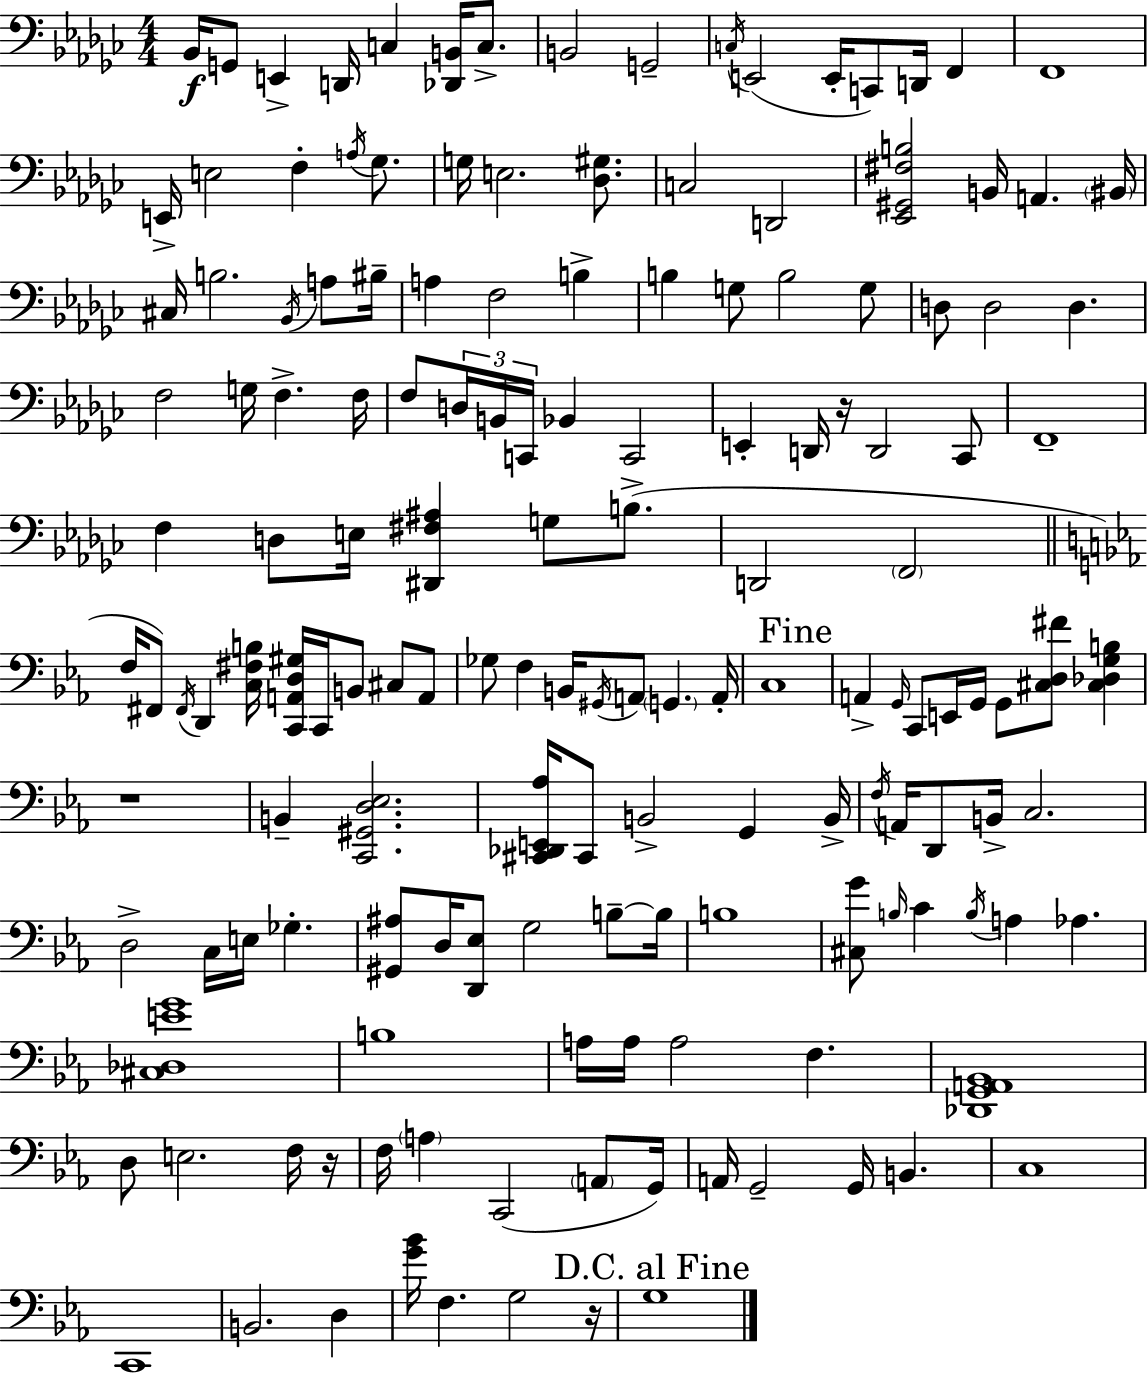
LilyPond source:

{
  \clef bass
  \numericTimeSignature
  \time 4/4
  \key ees \minor
  bes,16\f g,8 e,4-> d,16 c4 <des, b,>16 c8.-> | b,2 g,2-- | \acciaccatura { c16 } e,2( e,16-. c,8) d,16 f,4 | f,1 | \break e,16-> e2 f4-. \acciaccatura { a16 } ges8. | g16 e2. <des gis>8. | c2 d,2 | <ees, gis, fis b>2 b,16 a,4. \parenthesize bis,16 | \break cis16 b2. \acciaccatura { bes,16 } a8 bis16-- | a4 f2 b4-> | b4 g8 b2 g8 | d8 d2 d4. | \break f2 g16 f4.-> f16 | f8 \tuplet 3/2 { d16 b,16 c,16 } bes,4 c,2 | e,4-. d,16 r16 d,2 ces,8 | f,1-- | \break f4 d8 e16 <dis, fis ais>4 g8 b8.->( | d,2 \parenthesize f,2 | \bar "||" \break \key ees \major f16 fis,8) \acciaccatura { fis,16 } d,4 <c fis b>16 <c, a, d gis>16 c,16 b,8 cis8 a,8 | ges8 f4 b,16 \acciaccatura { gis,16 } a,8 \parenthesize g,4. a,16-. | c1 | \once \override Score.RehearsalMark.break-visibility = #begin-of-line-invisible \once \override Score.RehearsalMark.self-alignment-X = #RIGHT \mark "Fine" a,4-> \grace { g,16 } c,8 e,16 g,16 g,8 <cis d fis'>8 <cis des g b>4 | \break r1 | b,4-- <c, gis, d ees>2. | <cis, des, e, aes>16 cis,8 b,2-> g,4 b,16-> | \acciaccatura { f16 } a,16 d,8 b,16-> c2. | \break d2-> c16 e16 ges4.-. | <gis, ais>8 d16 <d, ees>8 g2 b8--~ b16 | b1 | <cis g'>8 \grace { b16 } c'4 \acciaccatura { b16 } a4 aes4. | \break <cis des e' g'>1 | b1 | a16 a16 a2 f4. | <des, g, a, bes,>1 | \break d8 e2. f16 r16 | f16 \parenthesize a4 c,2( \parenthesize a,8 g,16) | a,16 g,2-- g,16 b,4. | c1 | \break c,1 | b,2. d4 | <g' bes'>16 f4. g2 r16 | g1 | \break \once \override Score.RehearsalMark.break-visibility = #begin-of-line-invisible \once \override Score.RehearsalMark.self-alignment-X = #RIGHT \mark "D.C. al Fine" \bar "|."
}